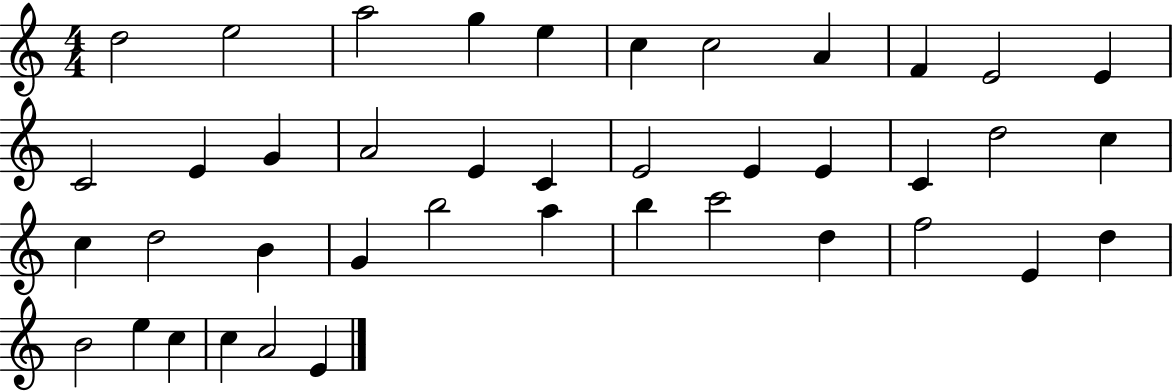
X:1
T:
M:4/4
L:1/8
K:C
d4 e4 | a4 g2 e2 | c2 c4 A2 | F2 E4 E2 |
C4 E2 G2 | A4 E2 C2 | E4 E2 E2 | C2 d4 c2 |
c2 d4 B2 | G2 b4 a2 | b2 c'4 d2 | f4 E2 d2 |
B4 e2 c2 | c2 A4 E2 |]